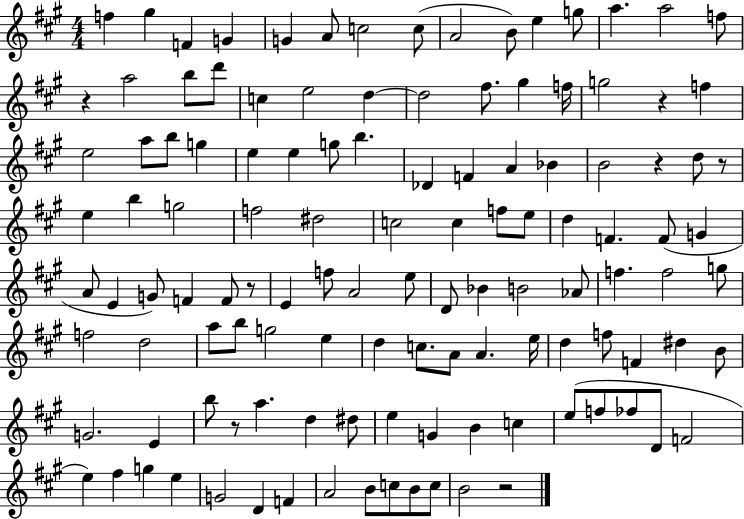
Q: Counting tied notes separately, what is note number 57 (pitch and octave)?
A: G4